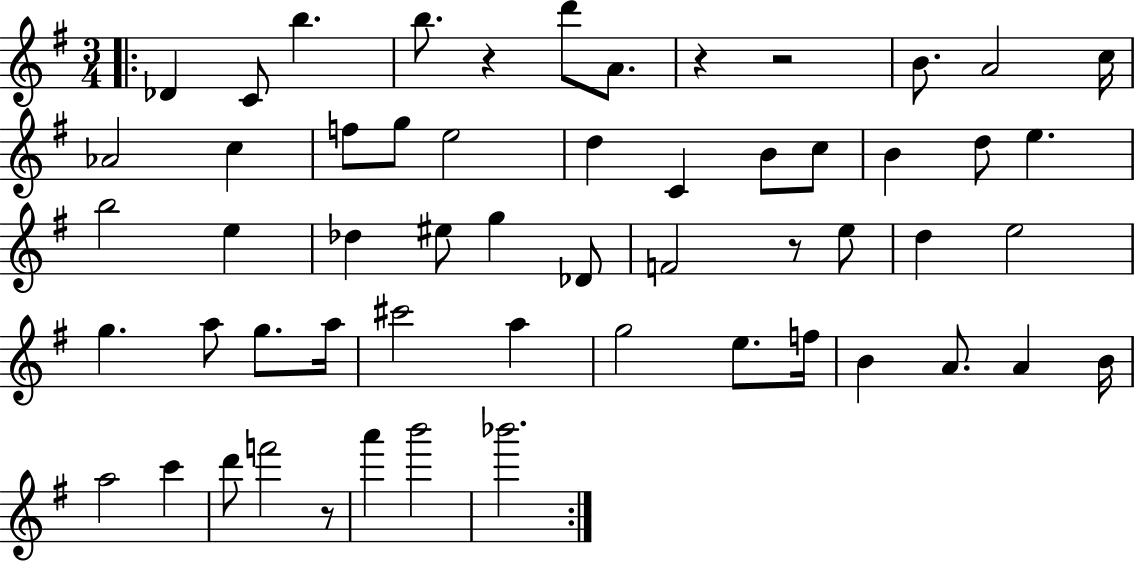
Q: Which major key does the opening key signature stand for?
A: G major